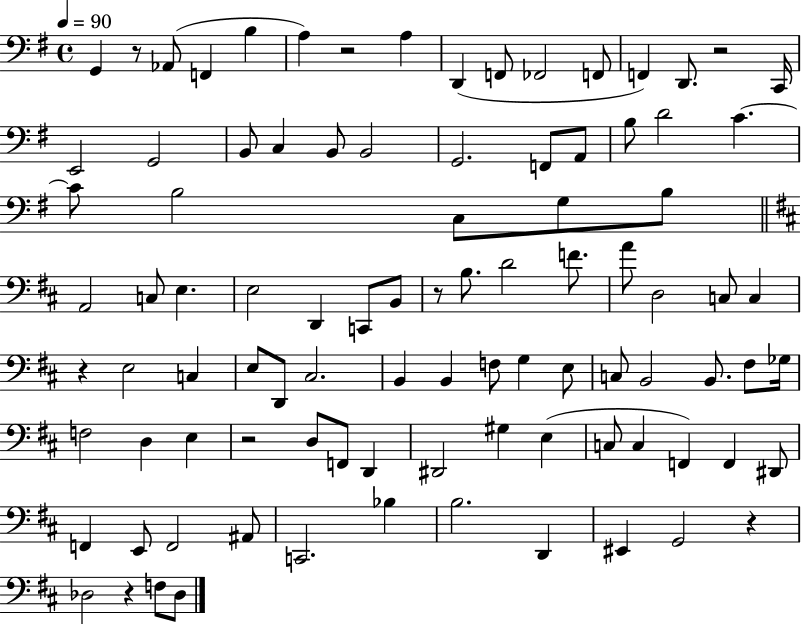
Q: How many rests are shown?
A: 8